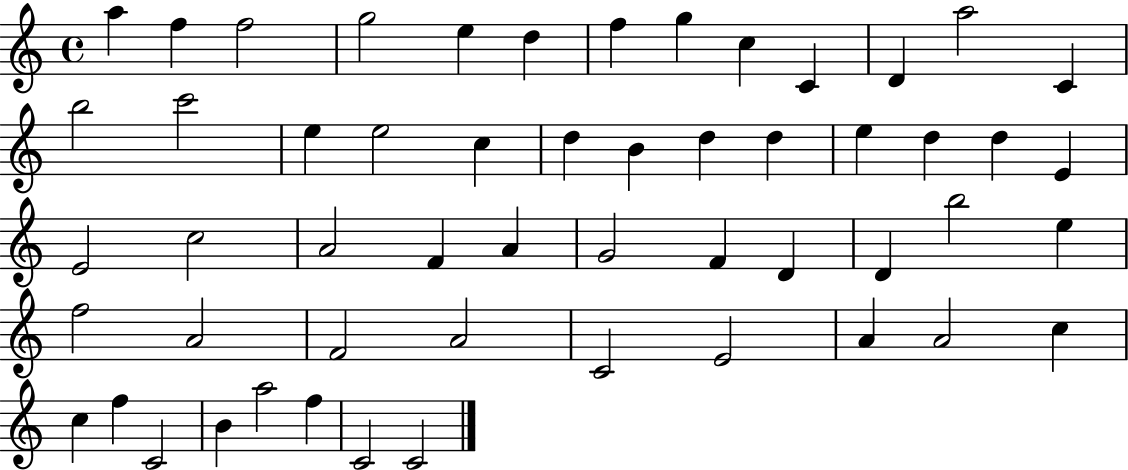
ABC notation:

X:1
T:
M:C
L:1/8
K:C
a2 f2 f4 | g4 e2 d2 | f2 g2 c2 C2 | D2 a4 C2 |
b4 c'4 | e2 e4 c2 | d2 B2 d2 d2 | e2 d2 d2 E2 |
E4 c4 | A4 F2 A2 | G4 F2 D2 | D2 b4 e2 |
f4 A4 | F4 A4 | C4 E4 | A2 A4 c2 |
c2 f2 C4 | B2 a4 f2 | C4 C4 |]